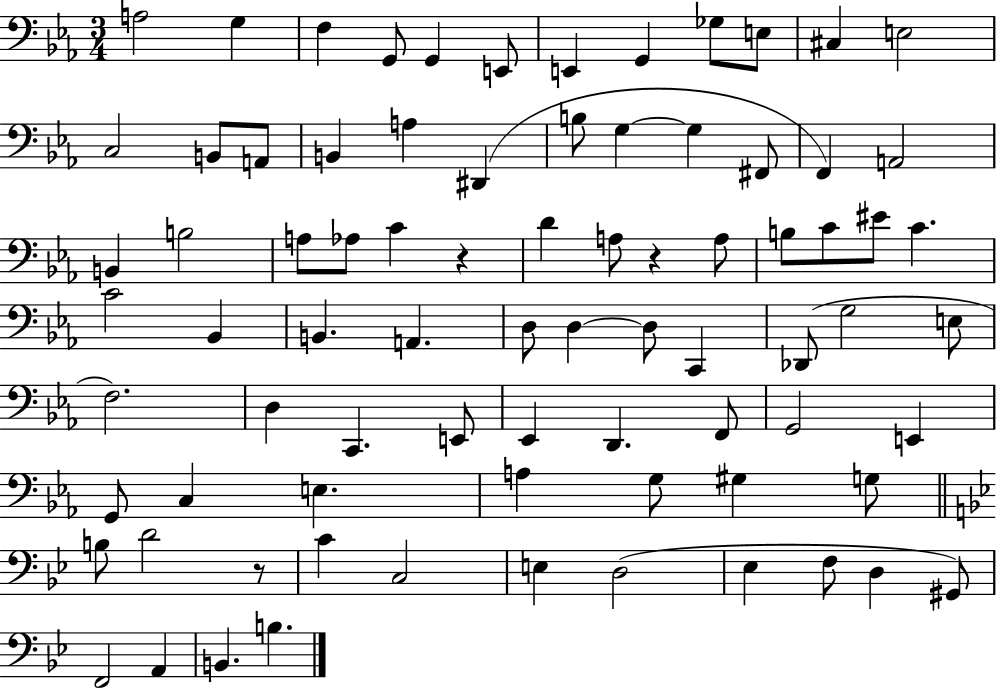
X:1
T:
M:3/4
L:1/8
K:Eb clef=bass
=A,4 G,2 | F,2 G,, G,,2 =E,, | =E,,2 G,,2 _G, =E, | ^C,2 =E,4 |
C,4 =B,, =A,, | =B,,2 =A,2 (^D,,2 | =B, G,2- G,2 ^F,, | F,,2) =A,,4 |
=B,,2 =B,4 | =A, _A, C2 z2 | D2 =A, z2 =A, | =B, C ^E C3 |
C4 B,,2 | =B,,3 =A,,3 | D, D,2- D, C,,2 | (_D,, G,4 =E, |
F,6) | D,2 C,,3 =E,, | E,,2 D,,3 F,, | G,,4 =E,,2 |
G,, C,2 =E,3 | =A,2 G, ^G,2 =G, ||
K:Bb clef=bass
=B, D4 z | C2 C,4 | =E,2 (D,4 | E,2 F, D,2 ^G,,) |
F,,4 A,,2 | =B,,3 =B,3 |]